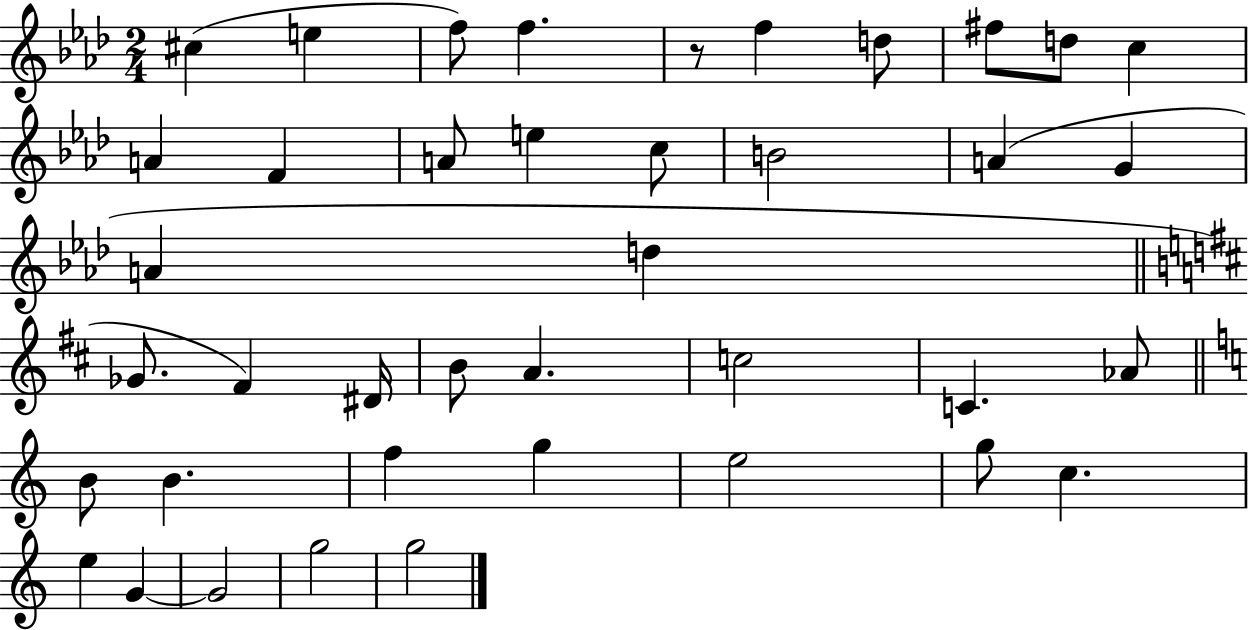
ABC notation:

X:1
T:
M:2/4
L:1/8
K:Ab
(^c2 =e2 | f) f3 | z f2 =d | ^f =d c2 |
=A2 F2 | =A =e2 c | =B4 | (=A2 G2 |
=A2 =d2 ||
K:Bm
_G3/2 F2) ^D/2 | B A3 | =c4 | =C3 _A ||
K:C
B B3 | f2 g2 | e4 | g c3 |
e2 G2- | G4 | g4 | g4 |]